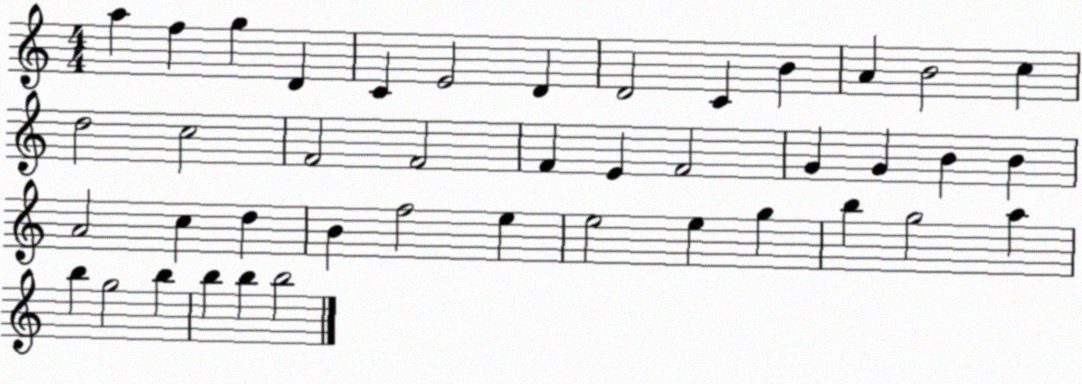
X:1
T:
M:4/4
L:1/8
K:C
a2 f2 g2 D2 | C2 E4 D2 | D4 C2 B2 | A2 B4 c2 |
d4 c4 | F4 F4 | F2 E2 F4 | G2 G2 B2 B2 |
A4 c2 d2 | B2 f4 e2 | e4 e2 g2 | b2 g4 a2 |
b2 g4 b2 | b2 b2 b4 |]